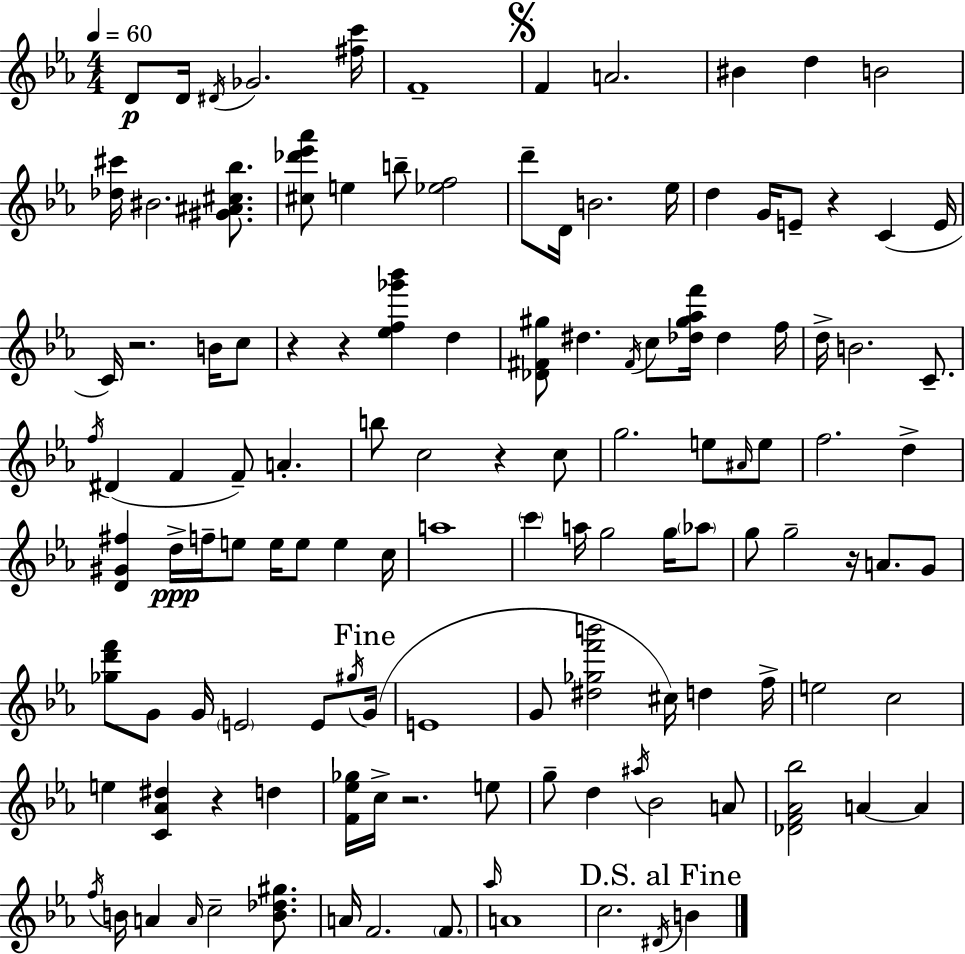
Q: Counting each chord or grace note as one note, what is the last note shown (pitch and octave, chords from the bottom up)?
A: B4